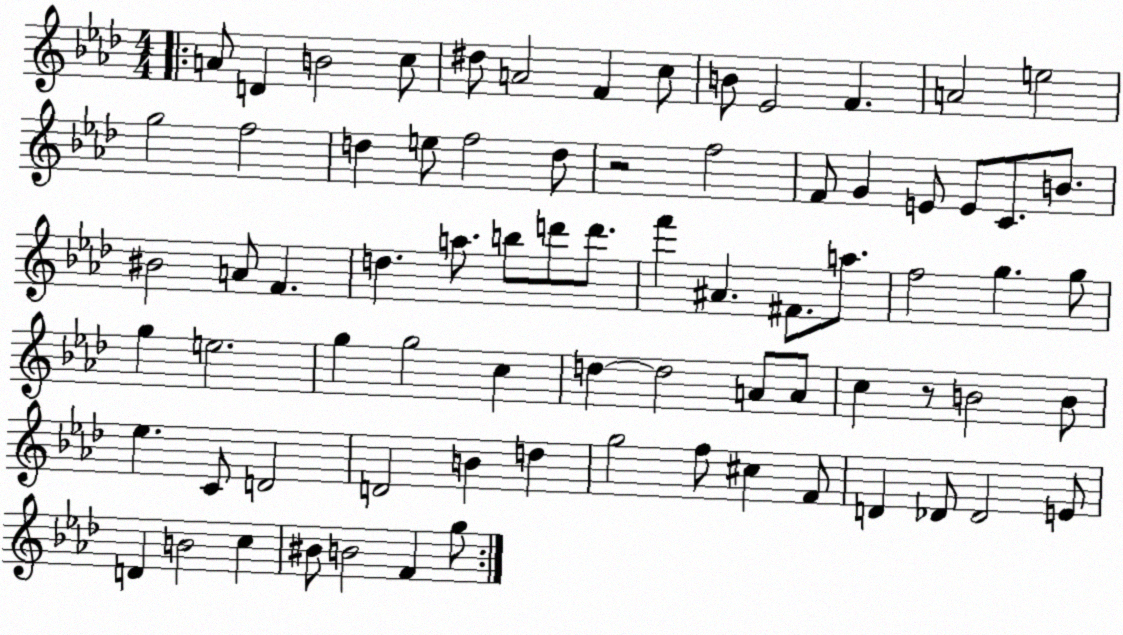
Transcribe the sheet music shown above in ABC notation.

X:1
T:
M:4/4
L:1/8
K:Ab
|: =A =D2 =B4 c | ^d =A4 F2 c | =B E4 F3 | =A4 =e4 |
g4 f4 | =d2 =e f4 =d | z4 f4 | F G2 =E =E C3/2 =B3/2 |
^B4 =A F3 | =d3 =a3/2 =b =d' =d'3/2 | f'2 ^A3 ^F3/2 =a3/2 | f4 g3 g |
g2 =e6 | g2 g4 c2 | =d2- =d4 =A =A | c2 z =B4 =B |
e3 C =D4 | =D4 =B2 =d2 | g4 f ^c2 F | =D2 _D _D4 =E |
=D2 =B4 c2 | ^B =B4 F2 g :|